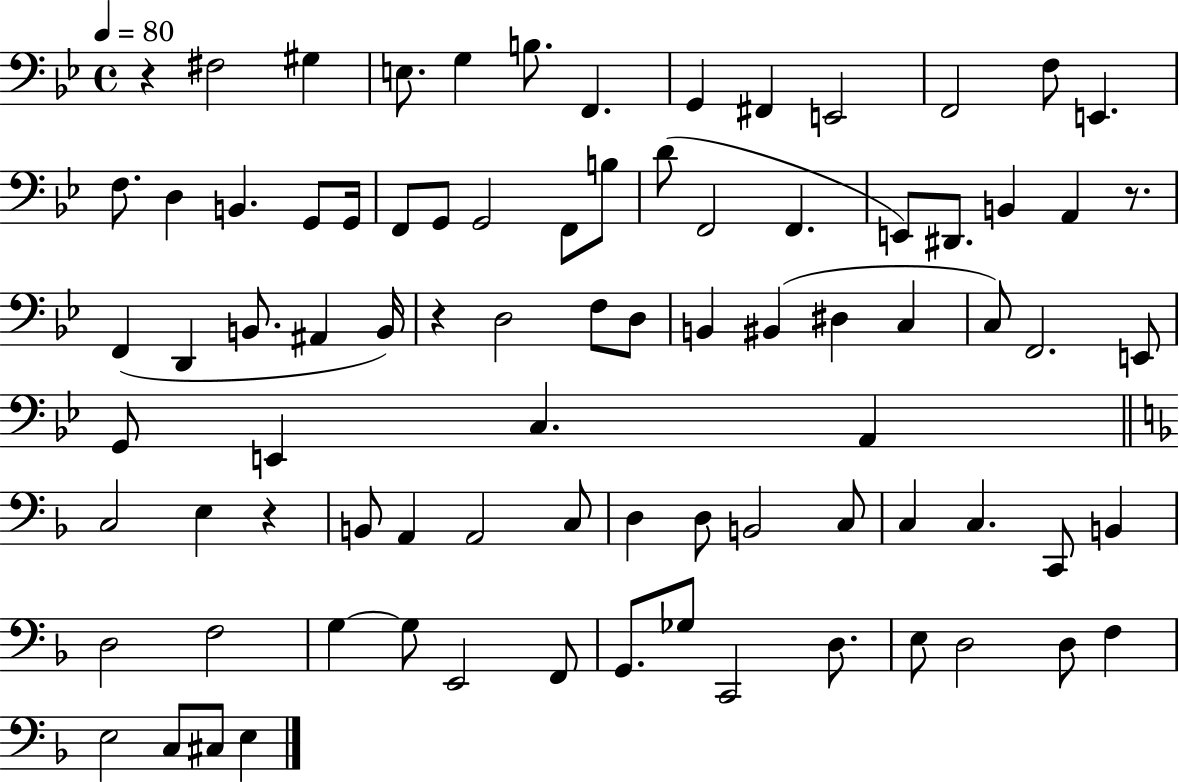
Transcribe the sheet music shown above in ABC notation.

X:1
T:
M:C
L:1/8
Q:1/4=80
K:Bb clef=bass
z2 ^F,4 ^G,2 | =E,3/2 G,2 =B,3/2 F,,3 | G,,2 ^F,,2 =E,,4 | F,,4 F, =E,,3 |
F,3/2 D,2 =B,,3 G,, G,,/2 | F,, G,, G,,4 F,, =B, | (D F,,4 F,,3 | =E,,) ^D,,3/2 =B,,2 A,,2 z3/2 |
(F,,2 D,,2 =B,,3/2 ^A,,2 =B,,/2) | z2 D,4 F, D, | =B,,2 (^B,,2 ^D,2 C,2 | C,) F,,6 =E,, |
G,, =E,,2 C,3 A,,2 ||
K:F clef=bass
C,4 E,2 z2 | =B,, A,,2 A,,4 C, | D,2 D, =B,,4 C, | C,2 C,3 C,, =B,,2 |
D,4 F,4 | G,2- G, E,,4 F,, | G,,3/2 _G, C,,4 D,3/2 | E, D,4 D, F,2 |
E,4 C, ^C, E,2 |]